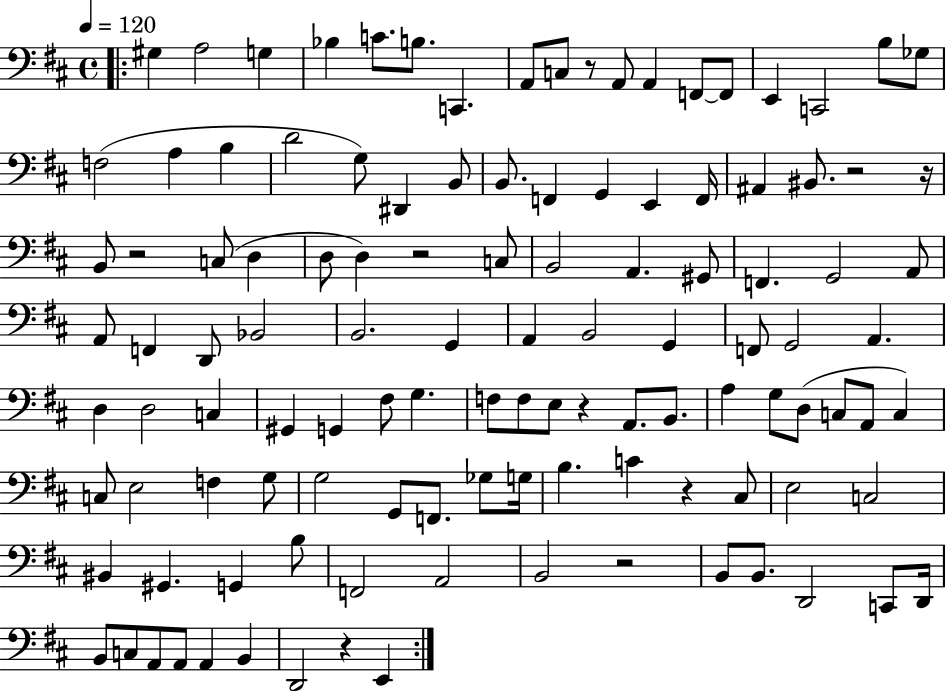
{
  \clef bass
  \time 4/4
  \defaultTimeSignature
  \key d \major
  \tempo 4 = 120
  \repeat volta 2 { \bar ".|:" gis4 a2 g4 | bes4 c'8. b8. c,4. | a,8 c8 r8 a,8 a,4 f,8~ f,8 | e,4 c,2 b8 ges8 | \break f2( a4 b4 | d'2 g8) dis,4 b,8 | b,8. f,4 g,4 e,4 f,16 | ais,4 bis,8. r2 r16 | \break b,8 r2 c8( d4 | d8 d4) r2 c8 | b,2 a,4. gis,8 | f,4. g,2 a,8 | \break a,8 f,4 d,8 bes,2 | b,2. g,4 | a,4 b,2 g,4 | f,8 g,2 a,4. | \break d4 d2 c4 | gis,4 g,4 fis8 g4. | f8 f8 e8 r4 a,8. b,8. | a4 g8 d8( c8 a,8 c4) | \break c8 e2 f4 g8 | g2 g,8 f,8. ges8 g16 | b4. c'4 r4 cis8 | e2 c2 | \break bis,4 gis,4. g,4 b8 | f,2 a,2 | b,2 r2 | b,8 b,8. d,2 c,8 d,16 | \break b,8 c8 a,8 a,8 a,4 b,4 | d,2 r4 e,4 | }
}